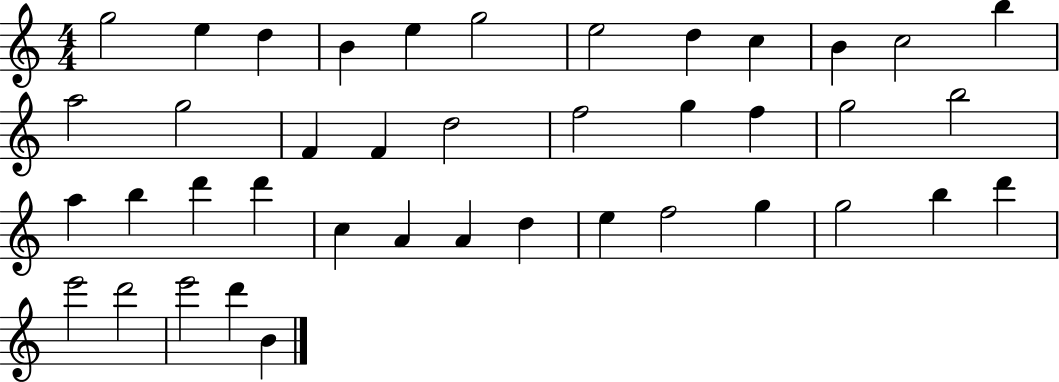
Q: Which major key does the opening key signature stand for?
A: C major